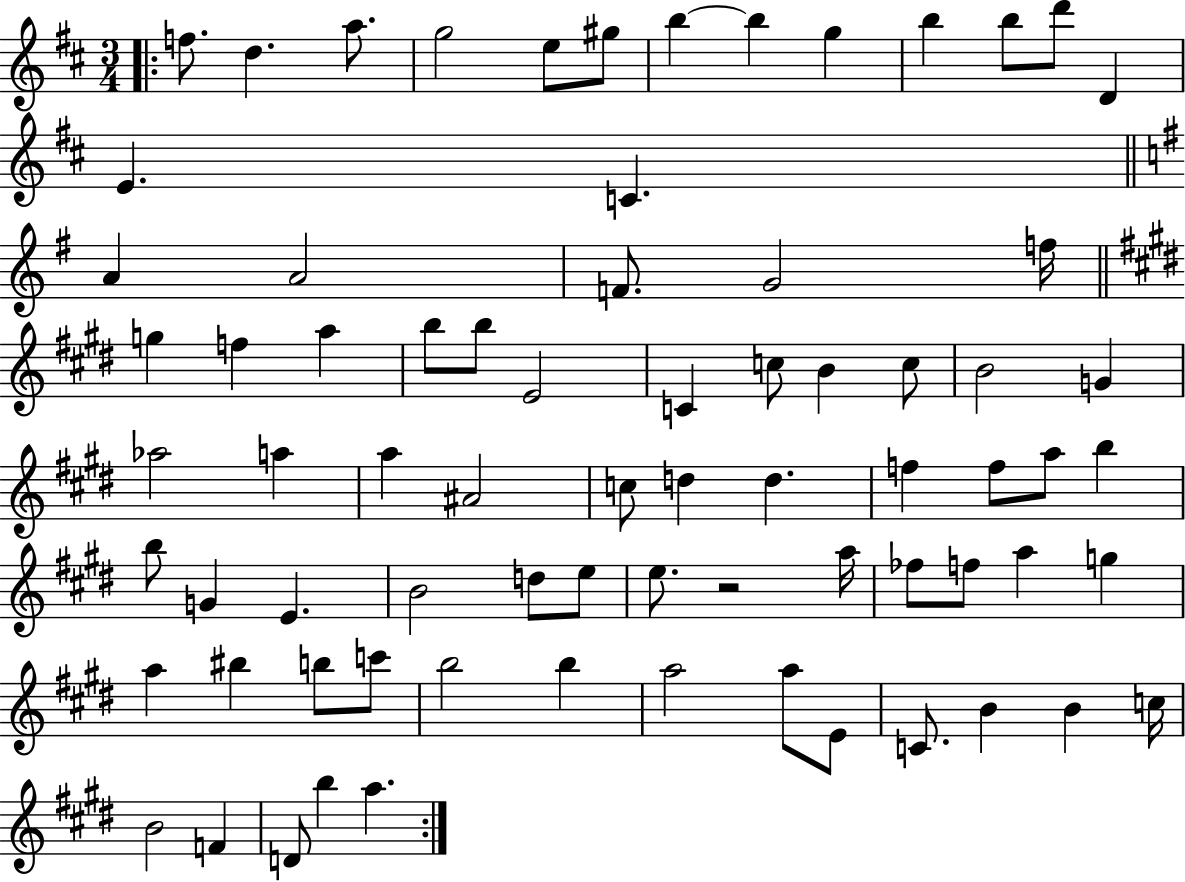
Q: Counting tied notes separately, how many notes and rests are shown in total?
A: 74